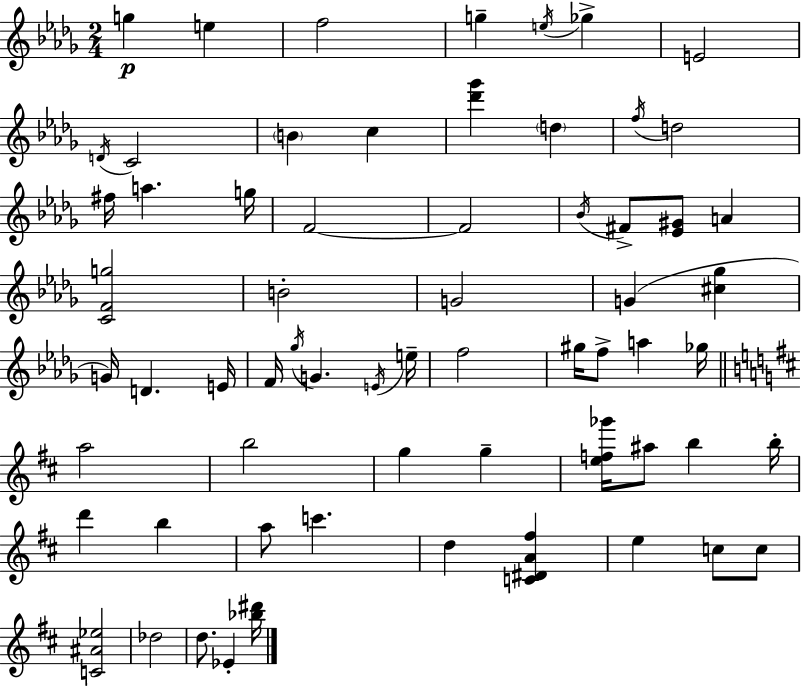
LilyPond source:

{
  \clef treble
  \numericTimeSignature
  \time 2/4
  \key bes \minor
  g''4\p e''4 | f''2 | g''4-- \acciaccatura { e''16 } ges''4-> | e'2 | \break \acciaccatura { d'16 } c'2 | \parenthesize b'4 c''4 | <des''' ges'''>4 \parenthesize d''4 | \acciaccatura { f''16 } d''2 | \break fis''16 a''4. g''16 | f'2~ | f'2 | \acciaccatura { bes'16 } fis'8-> <ees' gis'>8 a'4 | \break <c' f' g''>2 | b'2-. | g'2 | g'4( <cis'' ges''>4 | \break g'16) d'4. e'16 | f'16 \acciaccatura { ges''16 } g'4. \acciaccatura { e'16 } e''16-- | f''2 | gis''16 f''8-> a''4 ges''16 | \break \bar "||" \break \key b \minor a''2 | b''2 | g''4 g''4-- | <e'' f'' ges'''>16 ais''8 b''4 b''16-. | \break d'''4 b''4 | a''8 c'''4. | d''4 <c' dis' a' fis''>4 | e''4 c''8 c''8 | \break <c' ais' ees''>2 | des''2 | d''8. ees'4-. <bes'' dis'''>16 | \bar "|."
}